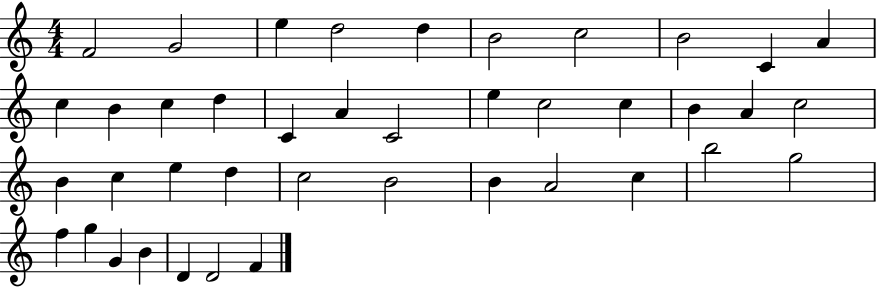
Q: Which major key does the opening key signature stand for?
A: C major